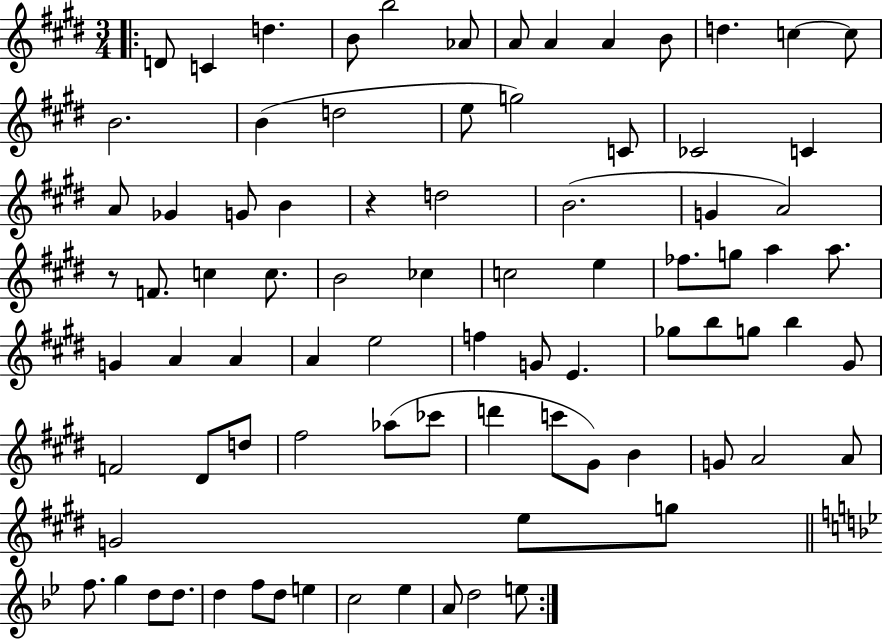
D4/e C4/q D5/q. B4/e B5/h Ab4/e A4/e A4/q A4/q B4/e D5/q. C5/q C5/e B4/h. B4/q D5/h E5/e G5/h C4/e Cb4/h C4/q A4/e Gb4/q G4/e B4/q R/q D5/h B4/h. G4/q A4/h R/e F4/e. C5/q C5/e. B4/h Cb5/q C5/h E5/q Fb5/e. G5/e A5/q A5/e. G4/q A4/q A4/q A4/q E5/h F5/q G4/e E4/q. Gb5/e B5/e G5/e B5/q G#4/e F4/h D#4/e D5/e F#5/h Ab5/e Cb6/e D6/q C6/e G#4/e B4/q G4/e A4/h A4/e G4/h E5/e G5/e F5/e. G5/q D5/e D5/e. D5/q F5/e D5/e E5/q C5/h Eb5/q A4/e D5/h E5/e